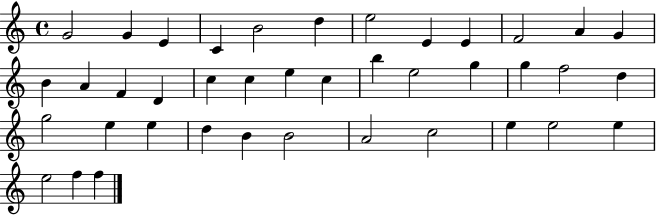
X:1
T:
M:C
L:1/8
K:C
G4 G2 E2 | C2 B4 d2 | e4 E2 E2 | F4 A2 G2 |
B2 A2 F2 D2 | c2 c2 e2 c2 | b2 e4 g2 | g2 f4 d2 |
g4 e2 e2 | d2 B2 B4 | A4 c4 | e2 e4 e2 |
e4 f2 f2 |]